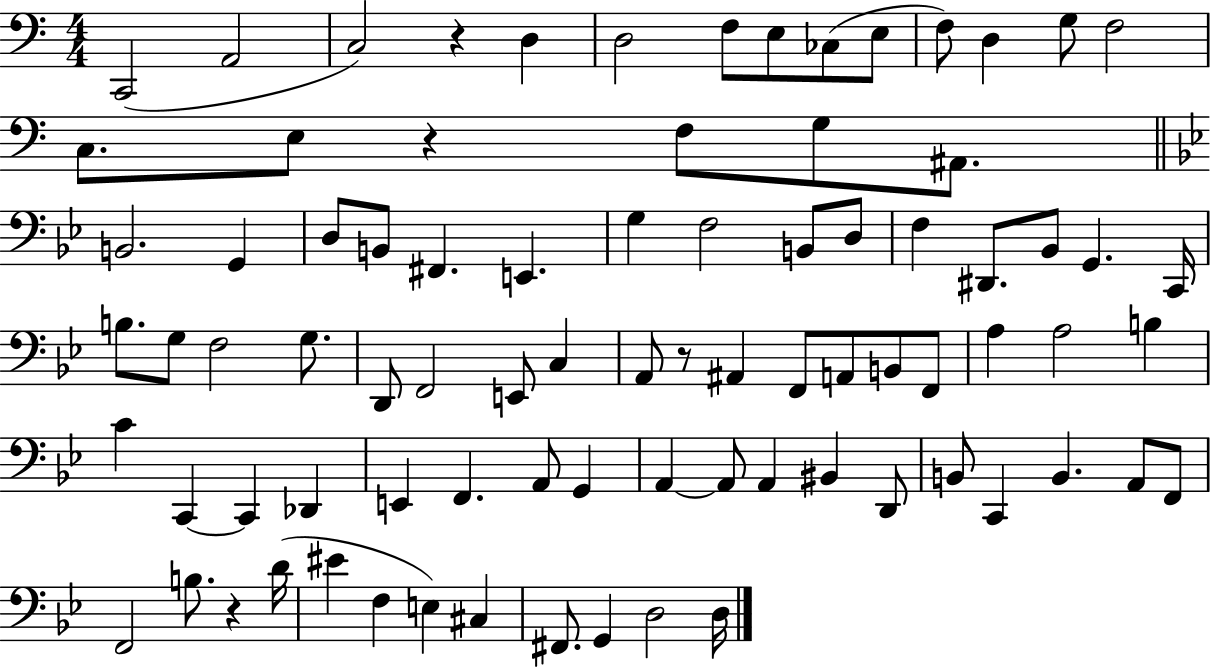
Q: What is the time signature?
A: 4/4